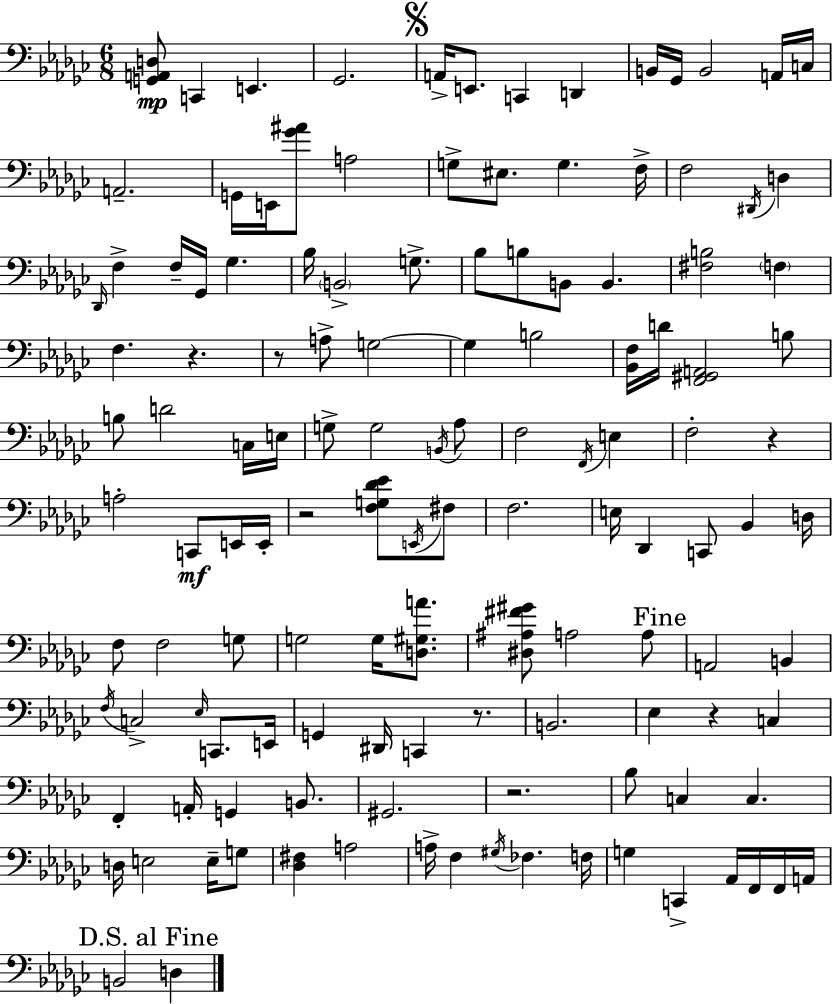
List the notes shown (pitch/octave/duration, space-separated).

[G2,A2,D3]/e C2/q E2/q. Gb2/h. A2/s E2/e. C2/q D2/q B2/s Gb2/s B2/h A2/s C3/s A2/h. G2/s E2/s [Gb4,A#4]/e A3/h G3/e E#3/e. G3/q. F3/s F3/h {D#2/s} D3/q {Db2/s} F3/q F3/s Gb2/s Gb3/q. Bb3/s B2/h G3/e. Bb3/e B3/e B2/e B2/q. [F#3,B3]/h F3/q F3/q. R/q. R/e A3/e G3/h G3/q B3/h [Bb2,F3]/s D4/s [F2,G#2,A2]/h B3/e B3/e D4/h C3/s E3/s G3/e G3/h {B2/s} Ab3/e F3/h {F2/s} E3/q F3/h R/q A3/h C2/e E2/s E2/s R/h [F3,G3,Db4,Eb4]/e {E2/s} F#3/e F3/h. E3/s Db2/q C2/e Bb2/q D3/s F3/e F3/h G3/e G3/h G3/s [D3,G#3,A4]/e. [D#3,A#3,F#4,G#4]/e A3/h A3/e A2/h B2/q {F3/s} C3/h {Eb3/s} C2/e. E2/s G2/q D#2/s C2/q R/e. B2/h. Eb3/q R/q C3/q F2/q A2/s G2/q B2/e. G#2/h. R/h. Bb3/e C3/q C3/q. D3/s E3/h E3/s G3/e [Db3,F#3]/q A3/h A3/s F3/q {G#3/s} Fb3/q. F3/s G3/q C2/q Ab2/s F2/s F2/s A2/s B2/h D3/q